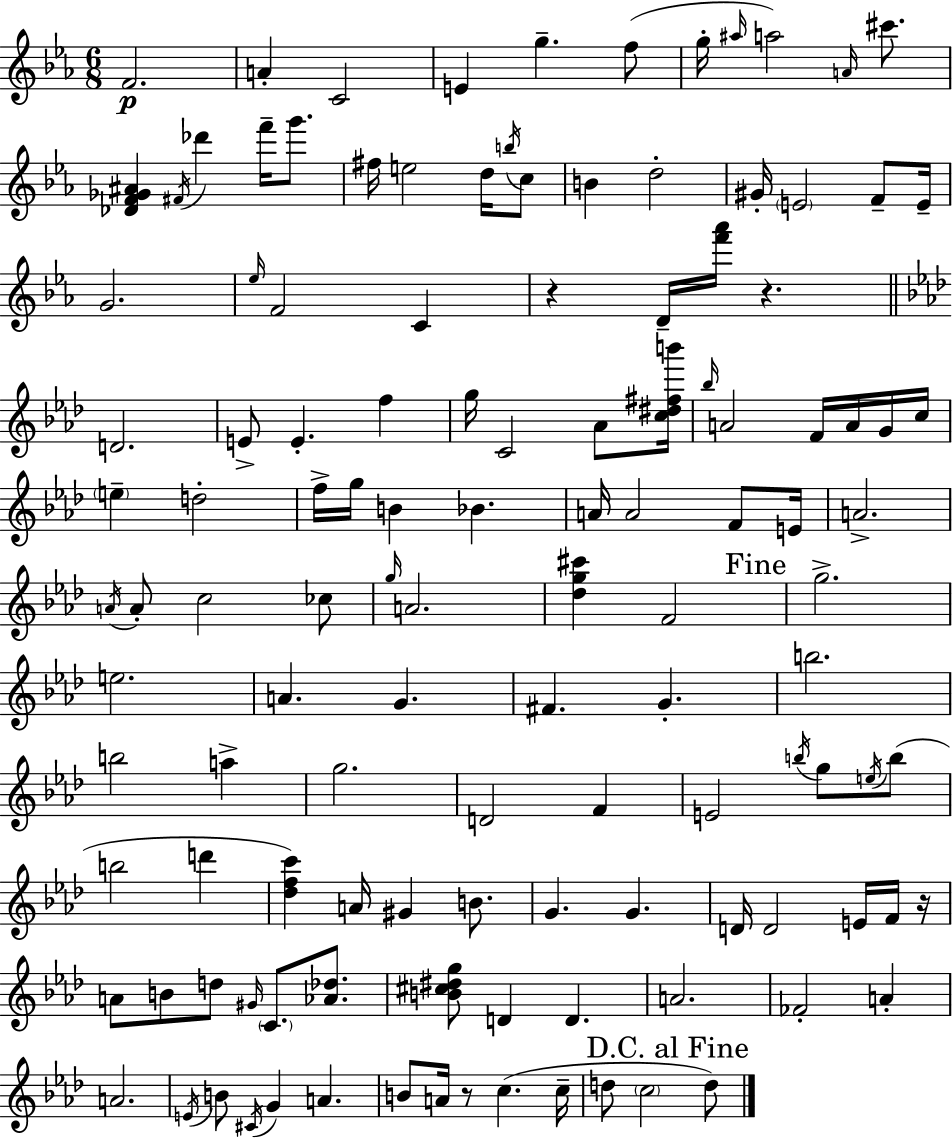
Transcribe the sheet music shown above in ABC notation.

X:1
T:
M:6/8
L:1/8
K:Eb
!p!F6 | .=A2 C4 | =E2 !tenuto!g3 (f | .g/2 {^a/2} =a4) {=A/2} ^c'3/2 |
[_DF_G^A]2 {/^F/2} _d'2 !tenuto!=f'/2 =g'3/2 | ^f/2 =e4 d/2 {/=b/2} c | =B2 .d4 | .^G/2 =E4 !tenuto!F !tenuto!=E/2 |
G6 | {e/2} F4 C2 | z2 !tenuto!D/2 [f'a']/2 z3 ||
K:Ab
=D6 | !accent!=E .=E3 f2 | g/2 C4 A [c^d^f=b']/2 | {b/2} =A4 F/2 =A/2 G/2 c/2 |
!tenuto!=e2 .=d4 | !accent!f/2 g/2 =B2 _B3 | =A/2 =A4 F =E/2 | !accent!=A6 |
{/=A/2} .=A c4 _c | {g/2} =A6 | [dg^c']2 F4 "^Fine"| !accent!g6 |
=e6 | =A3 G3 | ^F3 .G3 | =b6 |
=b4 !accent!=a2 | g6 | =D4 F2 | =E4 {/=b/2} g {/=e/2} (=b |
=b4 =d'2 | [dfc']2) =A/2 ^G2 =B3/2 | G3 G3 | =D/2 =D4 =E/2 F/2 z/2 |
=A =B =d {^G/2} C3/2 [_A_d]3/2 | [=B^c^dg] =D2 =D3 | =A6 | ._F4 .=A2 |
=A6 | {/=E/2} =B {/^C/2} G2 =A3 | =B =A/2 z (c3 !tenuto!c/2 | =d c4 =d) "^D.C. al Fine"|]